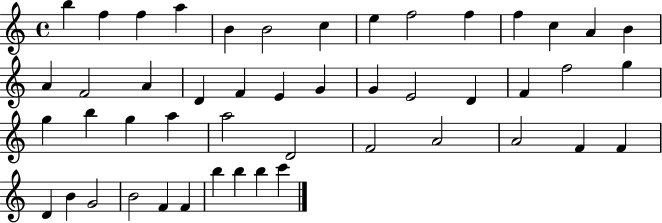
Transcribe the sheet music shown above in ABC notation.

X:1
T:
M:C
L:1/8
K:C
b2 f2 f2 a2 | B2 B4 c2 | e2 f4 f2 | f2 c2 A2 B2 |
A2 F4 A2 | D2 F2 E2 G2 | G2 E4 D2 | F2 f4 g2 |
g2 b2 g2 a2 | a4 D4 | F4 A4 | A4 F2 F2 |
D2 B2 G4 | B4 F2 F2 | b2 b2 b2 c'2 |]